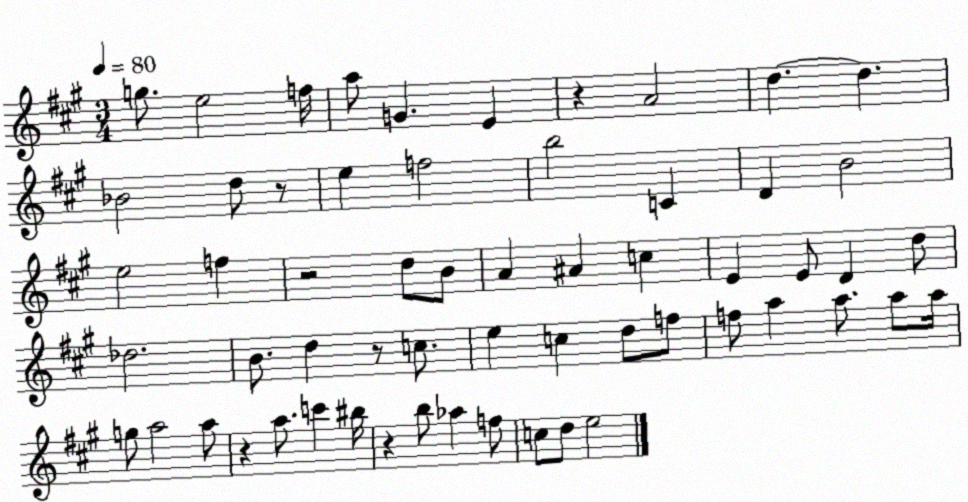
X:1
T:
M:3/4
L:1/8
Q:1/4=80
K:A
=g3/2 e4 =f/2 | a =G3 E2 | z2 A4 | d3- d3 |
_B4 d z | e2 =f4 | b4 =C2 | D2 B4 |
e4 =f2 | z4 d B | A2 ^A2 =c2 | E2 E D2 d |
_d6 | B3/2 d2 z =c3/2 | e2 =c2 d =f | =f a2 a3/2 a a/2 |
=g a4 a | z2 a3/2 =c'2 ^b/2 | z2 b _a2 =f | =c d e4 |]